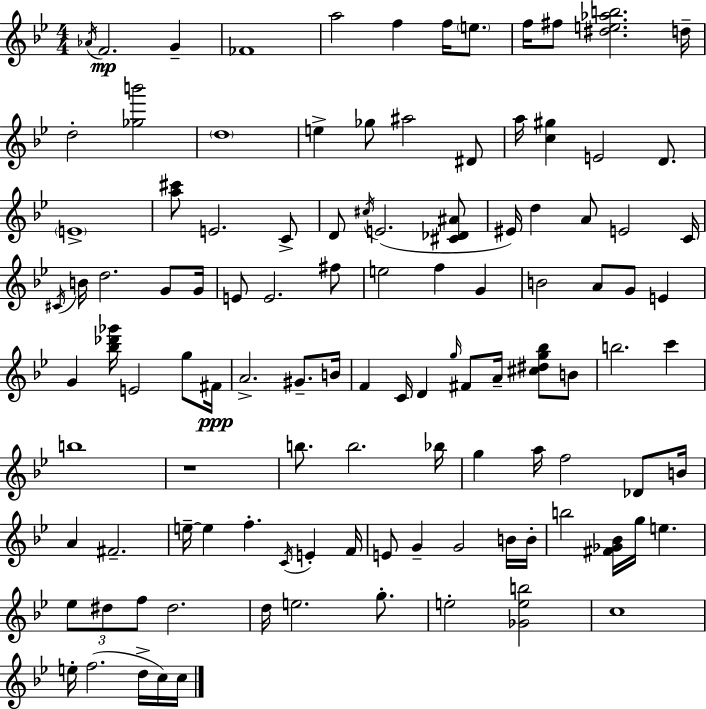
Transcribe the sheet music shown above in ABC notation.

X:1
T:
M:4/4
L:1/8
K:Bb
{/_A/2} !mp!F6 !tenuto!G2 | _F8 | a4 f2 f/2 =e3/2 | f/2 ^f [^d=e_a=b]6 !tenuto!=d/2 |
.d4 [_g=b']4 | d8 | !accent!=e2 _g ^a4 ^D | a/2 [c^g]2 =E4 D3/2 |
!accent!=E8 | [a^c'] =E6 !accent!=C | D {/^c/2} (=E6 [^C_D^A] | ^E/2) d2 A =E4 C/2 |
{/^C/2} =B/2 d6 G G/2 | =E =E6 ^f | =e4 f2 G2 | =B4 A G =E2 |
G2 [b_d'_g']/2 =E4 =g !ppp!^F/2 | !accent!A6 !tenuto!^G3/2 =B/2 | F2 C/2 D2 {g/2} ^F !tenuto!A/2 [^c^dgb] =B | =b6 c'2 |
=b8 | z8 | =b3/2 =b6 _b/2 | g2 a/2 f4 _D =B/2 |
A2 !tenuto!^F6 | !tenuto!=e/2- =e2 .f3 {/C/2} .=E2 F/2 | =E !tenuto!G2 G4 =B/2 .=B/2 | =b4 [^F_G_B]/2 =g/2 =e3 |
(3e ^d f ^d6 | d/2 =e6 .g3/2 | .=e4 [_G=e=b]4 | c8 |
.=e/2 (f6 !accent!d/2 c/2) c/2 |]